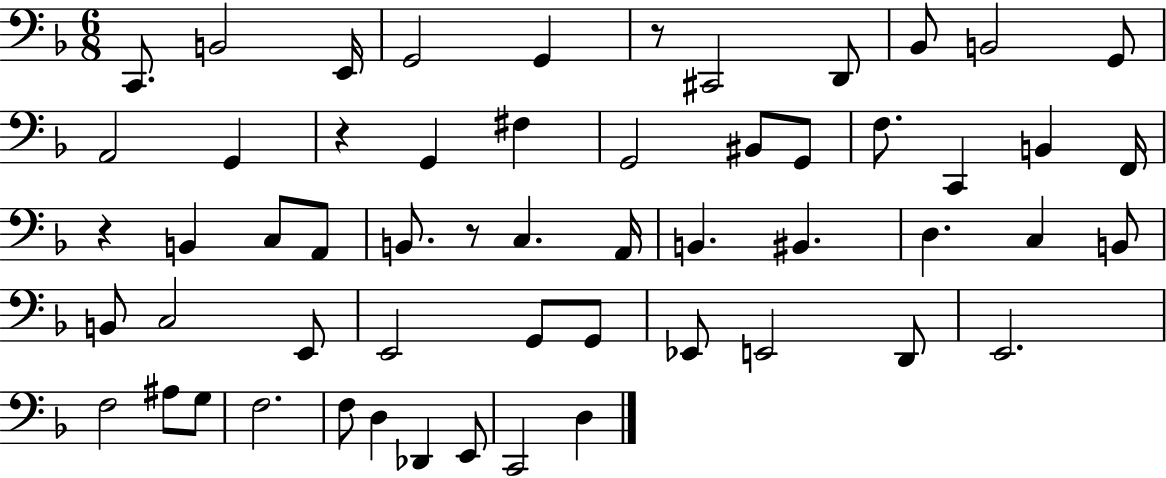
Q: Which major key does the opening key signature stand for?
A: F major